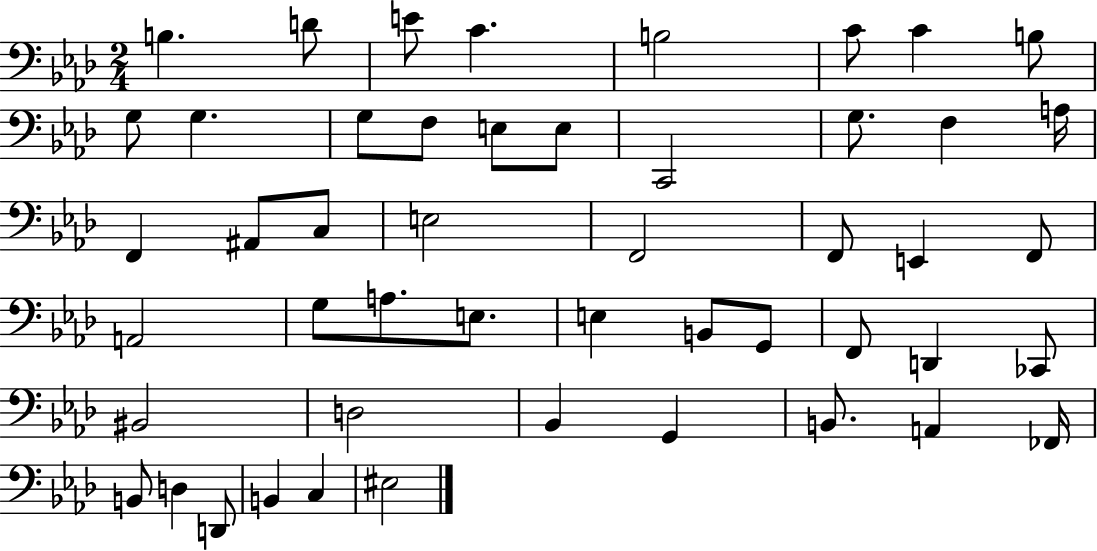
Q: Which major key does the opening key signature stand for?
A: Ab major